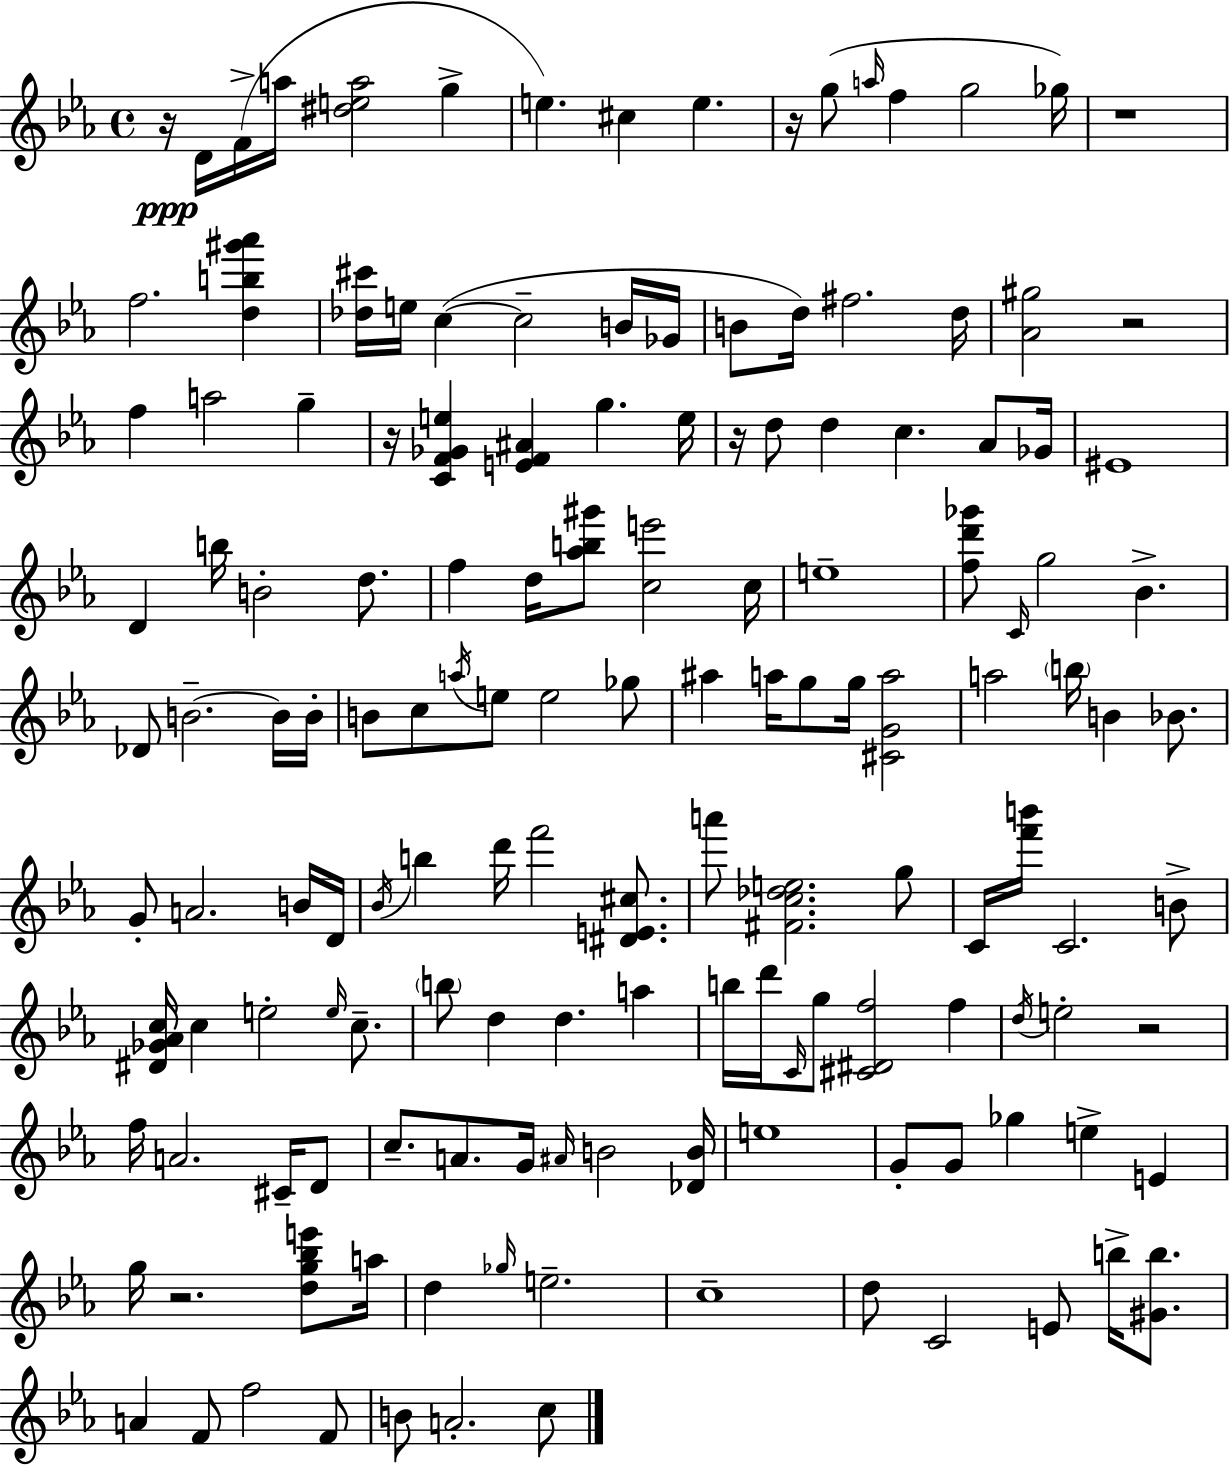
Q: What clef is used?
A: treble